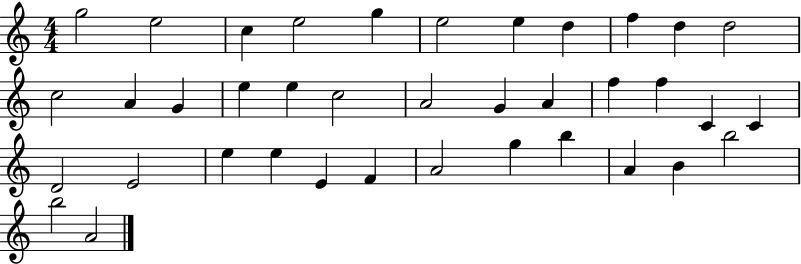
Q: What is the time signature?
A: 4/4